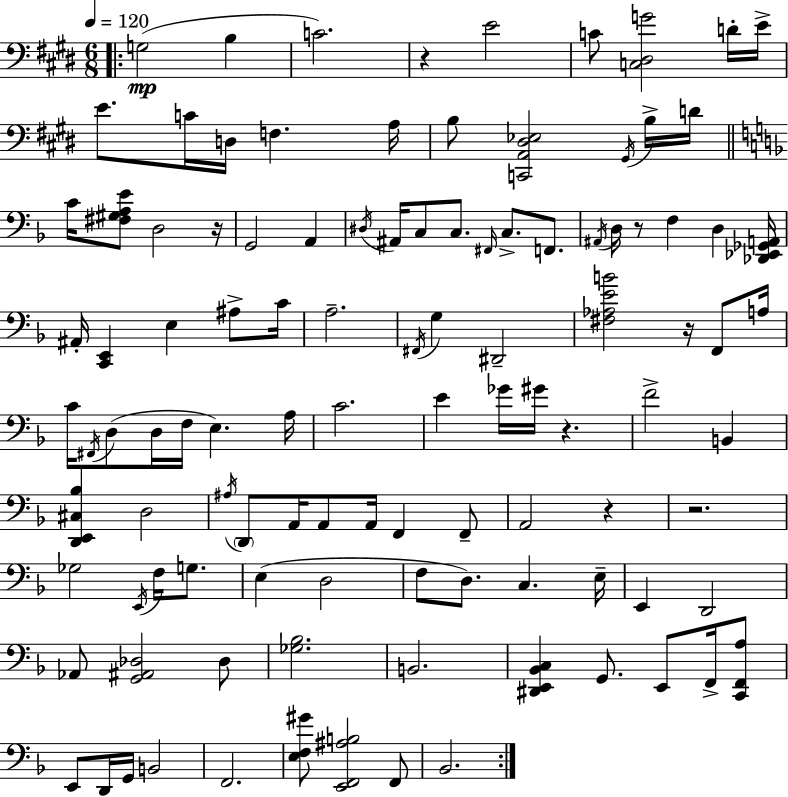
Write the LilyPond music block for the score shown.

{
  \clef bass
  \numericTimeSignature
  \time 6/8
  \key e \major
  \tempo 4 = 120
  \repeat volta 2 { \bar ".|:" g2(\mp b4 | c'2.) | r4 e'2 | c'8 <c dis g'>2 d'16-. e'16-> | \break e'8. c'16 d16 f4. a16 | b8 <c, a, dis ees>2 \acciaccatura { gis,16 } b16-> d'16 | \bar "||" \break \key f \major c'16 <fis gis a e'>8 d2 r16 | g,2 a,4 | \acciaccatura { dis16 } ais,16 c8 c8. \grace { fis,16 } c8.-> f,8. | \acciaccatura { ais,16 } d16 r8 f4 d4 <des, ees, ges, a,>16 | \break ais,16-. <c, e,>4 e4 ais8-> c'16 | a2.-- | \acciaccatura { fis,16 } g4 dis,2-- | <fis aes e' b'>2 r16 f,8 a16 | \break c'16 \acciaccatura { fis,16 }( d8 d16 f16 e4.) a16 | c'2. | e'4 ges'16 gis'16 r4. | f'2-> b,4 | \break <d, e, cis bes>4 d2 | \acciaccatura { ais16 } \parenthesize d,8 a,16 a,8 a,16 f,4 f,8-- | a,2 r4 | r2. | \break ges2 \acciaccatura { e,16 } f16 g8. | e4( d2 | f8 d8.) c4. e16-- | e,4 d,2 | \break aes,8 <g, ais, des>2 des8 | <ges bes>2. | b,2. | <dis, e, bes, c>4 g,8. e,8 f,16-> <c, f, a>8 | \break e,8 d,16 g,16 b,2 | f,2. | <e f gis'>8 <e, f, ais b>2 f,8 | bes,2. | \break }
}